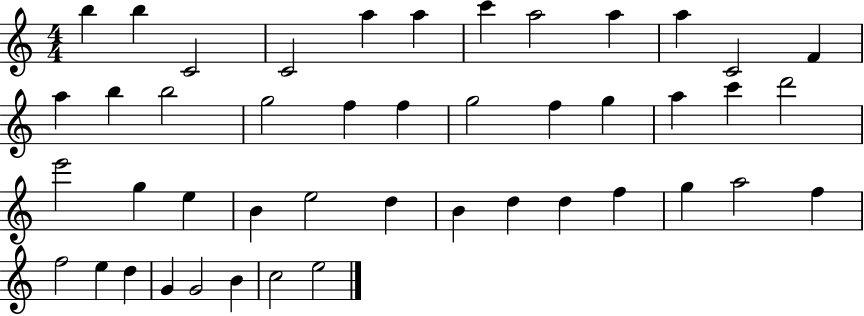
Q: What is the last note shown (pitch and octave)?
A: E5